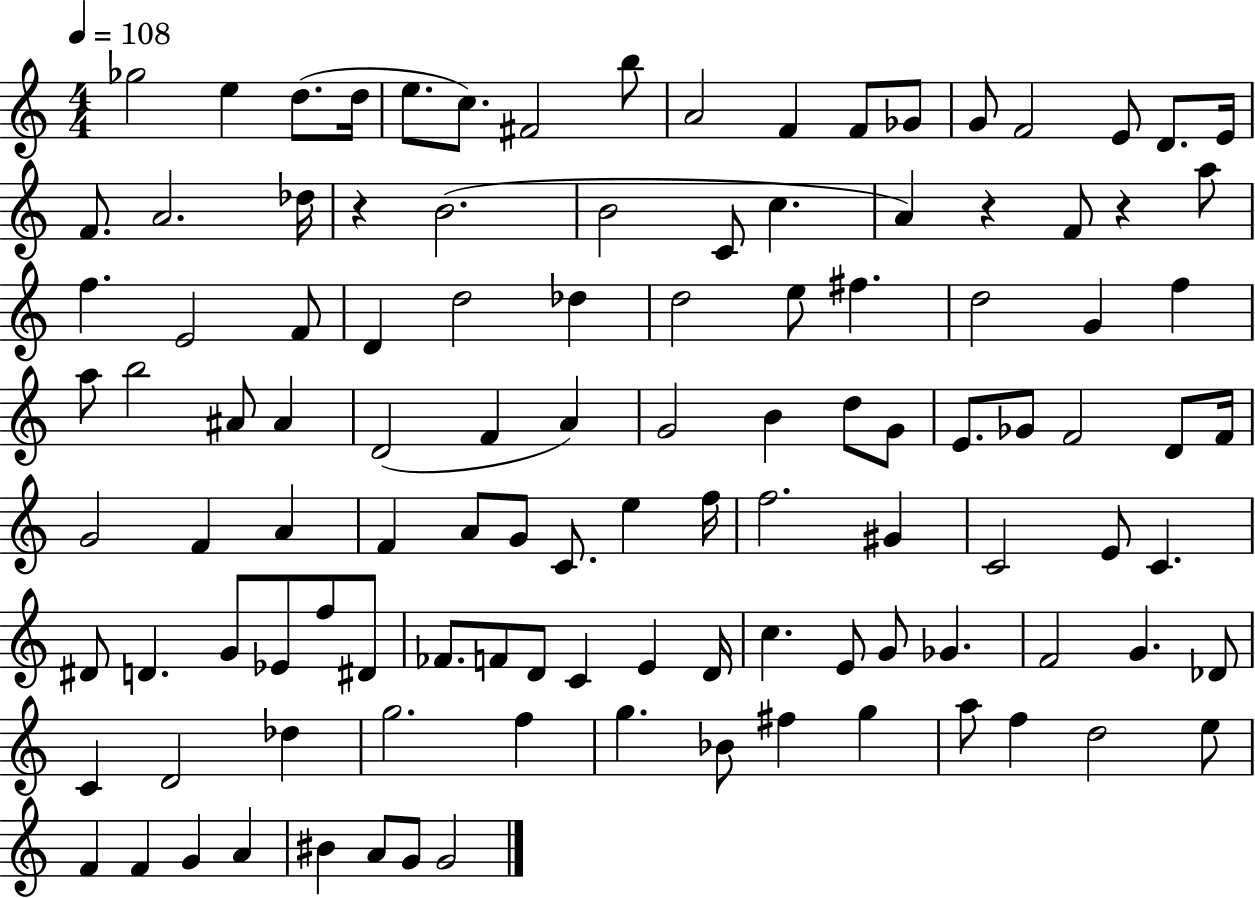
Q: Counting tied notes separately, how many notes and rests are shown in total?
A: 112